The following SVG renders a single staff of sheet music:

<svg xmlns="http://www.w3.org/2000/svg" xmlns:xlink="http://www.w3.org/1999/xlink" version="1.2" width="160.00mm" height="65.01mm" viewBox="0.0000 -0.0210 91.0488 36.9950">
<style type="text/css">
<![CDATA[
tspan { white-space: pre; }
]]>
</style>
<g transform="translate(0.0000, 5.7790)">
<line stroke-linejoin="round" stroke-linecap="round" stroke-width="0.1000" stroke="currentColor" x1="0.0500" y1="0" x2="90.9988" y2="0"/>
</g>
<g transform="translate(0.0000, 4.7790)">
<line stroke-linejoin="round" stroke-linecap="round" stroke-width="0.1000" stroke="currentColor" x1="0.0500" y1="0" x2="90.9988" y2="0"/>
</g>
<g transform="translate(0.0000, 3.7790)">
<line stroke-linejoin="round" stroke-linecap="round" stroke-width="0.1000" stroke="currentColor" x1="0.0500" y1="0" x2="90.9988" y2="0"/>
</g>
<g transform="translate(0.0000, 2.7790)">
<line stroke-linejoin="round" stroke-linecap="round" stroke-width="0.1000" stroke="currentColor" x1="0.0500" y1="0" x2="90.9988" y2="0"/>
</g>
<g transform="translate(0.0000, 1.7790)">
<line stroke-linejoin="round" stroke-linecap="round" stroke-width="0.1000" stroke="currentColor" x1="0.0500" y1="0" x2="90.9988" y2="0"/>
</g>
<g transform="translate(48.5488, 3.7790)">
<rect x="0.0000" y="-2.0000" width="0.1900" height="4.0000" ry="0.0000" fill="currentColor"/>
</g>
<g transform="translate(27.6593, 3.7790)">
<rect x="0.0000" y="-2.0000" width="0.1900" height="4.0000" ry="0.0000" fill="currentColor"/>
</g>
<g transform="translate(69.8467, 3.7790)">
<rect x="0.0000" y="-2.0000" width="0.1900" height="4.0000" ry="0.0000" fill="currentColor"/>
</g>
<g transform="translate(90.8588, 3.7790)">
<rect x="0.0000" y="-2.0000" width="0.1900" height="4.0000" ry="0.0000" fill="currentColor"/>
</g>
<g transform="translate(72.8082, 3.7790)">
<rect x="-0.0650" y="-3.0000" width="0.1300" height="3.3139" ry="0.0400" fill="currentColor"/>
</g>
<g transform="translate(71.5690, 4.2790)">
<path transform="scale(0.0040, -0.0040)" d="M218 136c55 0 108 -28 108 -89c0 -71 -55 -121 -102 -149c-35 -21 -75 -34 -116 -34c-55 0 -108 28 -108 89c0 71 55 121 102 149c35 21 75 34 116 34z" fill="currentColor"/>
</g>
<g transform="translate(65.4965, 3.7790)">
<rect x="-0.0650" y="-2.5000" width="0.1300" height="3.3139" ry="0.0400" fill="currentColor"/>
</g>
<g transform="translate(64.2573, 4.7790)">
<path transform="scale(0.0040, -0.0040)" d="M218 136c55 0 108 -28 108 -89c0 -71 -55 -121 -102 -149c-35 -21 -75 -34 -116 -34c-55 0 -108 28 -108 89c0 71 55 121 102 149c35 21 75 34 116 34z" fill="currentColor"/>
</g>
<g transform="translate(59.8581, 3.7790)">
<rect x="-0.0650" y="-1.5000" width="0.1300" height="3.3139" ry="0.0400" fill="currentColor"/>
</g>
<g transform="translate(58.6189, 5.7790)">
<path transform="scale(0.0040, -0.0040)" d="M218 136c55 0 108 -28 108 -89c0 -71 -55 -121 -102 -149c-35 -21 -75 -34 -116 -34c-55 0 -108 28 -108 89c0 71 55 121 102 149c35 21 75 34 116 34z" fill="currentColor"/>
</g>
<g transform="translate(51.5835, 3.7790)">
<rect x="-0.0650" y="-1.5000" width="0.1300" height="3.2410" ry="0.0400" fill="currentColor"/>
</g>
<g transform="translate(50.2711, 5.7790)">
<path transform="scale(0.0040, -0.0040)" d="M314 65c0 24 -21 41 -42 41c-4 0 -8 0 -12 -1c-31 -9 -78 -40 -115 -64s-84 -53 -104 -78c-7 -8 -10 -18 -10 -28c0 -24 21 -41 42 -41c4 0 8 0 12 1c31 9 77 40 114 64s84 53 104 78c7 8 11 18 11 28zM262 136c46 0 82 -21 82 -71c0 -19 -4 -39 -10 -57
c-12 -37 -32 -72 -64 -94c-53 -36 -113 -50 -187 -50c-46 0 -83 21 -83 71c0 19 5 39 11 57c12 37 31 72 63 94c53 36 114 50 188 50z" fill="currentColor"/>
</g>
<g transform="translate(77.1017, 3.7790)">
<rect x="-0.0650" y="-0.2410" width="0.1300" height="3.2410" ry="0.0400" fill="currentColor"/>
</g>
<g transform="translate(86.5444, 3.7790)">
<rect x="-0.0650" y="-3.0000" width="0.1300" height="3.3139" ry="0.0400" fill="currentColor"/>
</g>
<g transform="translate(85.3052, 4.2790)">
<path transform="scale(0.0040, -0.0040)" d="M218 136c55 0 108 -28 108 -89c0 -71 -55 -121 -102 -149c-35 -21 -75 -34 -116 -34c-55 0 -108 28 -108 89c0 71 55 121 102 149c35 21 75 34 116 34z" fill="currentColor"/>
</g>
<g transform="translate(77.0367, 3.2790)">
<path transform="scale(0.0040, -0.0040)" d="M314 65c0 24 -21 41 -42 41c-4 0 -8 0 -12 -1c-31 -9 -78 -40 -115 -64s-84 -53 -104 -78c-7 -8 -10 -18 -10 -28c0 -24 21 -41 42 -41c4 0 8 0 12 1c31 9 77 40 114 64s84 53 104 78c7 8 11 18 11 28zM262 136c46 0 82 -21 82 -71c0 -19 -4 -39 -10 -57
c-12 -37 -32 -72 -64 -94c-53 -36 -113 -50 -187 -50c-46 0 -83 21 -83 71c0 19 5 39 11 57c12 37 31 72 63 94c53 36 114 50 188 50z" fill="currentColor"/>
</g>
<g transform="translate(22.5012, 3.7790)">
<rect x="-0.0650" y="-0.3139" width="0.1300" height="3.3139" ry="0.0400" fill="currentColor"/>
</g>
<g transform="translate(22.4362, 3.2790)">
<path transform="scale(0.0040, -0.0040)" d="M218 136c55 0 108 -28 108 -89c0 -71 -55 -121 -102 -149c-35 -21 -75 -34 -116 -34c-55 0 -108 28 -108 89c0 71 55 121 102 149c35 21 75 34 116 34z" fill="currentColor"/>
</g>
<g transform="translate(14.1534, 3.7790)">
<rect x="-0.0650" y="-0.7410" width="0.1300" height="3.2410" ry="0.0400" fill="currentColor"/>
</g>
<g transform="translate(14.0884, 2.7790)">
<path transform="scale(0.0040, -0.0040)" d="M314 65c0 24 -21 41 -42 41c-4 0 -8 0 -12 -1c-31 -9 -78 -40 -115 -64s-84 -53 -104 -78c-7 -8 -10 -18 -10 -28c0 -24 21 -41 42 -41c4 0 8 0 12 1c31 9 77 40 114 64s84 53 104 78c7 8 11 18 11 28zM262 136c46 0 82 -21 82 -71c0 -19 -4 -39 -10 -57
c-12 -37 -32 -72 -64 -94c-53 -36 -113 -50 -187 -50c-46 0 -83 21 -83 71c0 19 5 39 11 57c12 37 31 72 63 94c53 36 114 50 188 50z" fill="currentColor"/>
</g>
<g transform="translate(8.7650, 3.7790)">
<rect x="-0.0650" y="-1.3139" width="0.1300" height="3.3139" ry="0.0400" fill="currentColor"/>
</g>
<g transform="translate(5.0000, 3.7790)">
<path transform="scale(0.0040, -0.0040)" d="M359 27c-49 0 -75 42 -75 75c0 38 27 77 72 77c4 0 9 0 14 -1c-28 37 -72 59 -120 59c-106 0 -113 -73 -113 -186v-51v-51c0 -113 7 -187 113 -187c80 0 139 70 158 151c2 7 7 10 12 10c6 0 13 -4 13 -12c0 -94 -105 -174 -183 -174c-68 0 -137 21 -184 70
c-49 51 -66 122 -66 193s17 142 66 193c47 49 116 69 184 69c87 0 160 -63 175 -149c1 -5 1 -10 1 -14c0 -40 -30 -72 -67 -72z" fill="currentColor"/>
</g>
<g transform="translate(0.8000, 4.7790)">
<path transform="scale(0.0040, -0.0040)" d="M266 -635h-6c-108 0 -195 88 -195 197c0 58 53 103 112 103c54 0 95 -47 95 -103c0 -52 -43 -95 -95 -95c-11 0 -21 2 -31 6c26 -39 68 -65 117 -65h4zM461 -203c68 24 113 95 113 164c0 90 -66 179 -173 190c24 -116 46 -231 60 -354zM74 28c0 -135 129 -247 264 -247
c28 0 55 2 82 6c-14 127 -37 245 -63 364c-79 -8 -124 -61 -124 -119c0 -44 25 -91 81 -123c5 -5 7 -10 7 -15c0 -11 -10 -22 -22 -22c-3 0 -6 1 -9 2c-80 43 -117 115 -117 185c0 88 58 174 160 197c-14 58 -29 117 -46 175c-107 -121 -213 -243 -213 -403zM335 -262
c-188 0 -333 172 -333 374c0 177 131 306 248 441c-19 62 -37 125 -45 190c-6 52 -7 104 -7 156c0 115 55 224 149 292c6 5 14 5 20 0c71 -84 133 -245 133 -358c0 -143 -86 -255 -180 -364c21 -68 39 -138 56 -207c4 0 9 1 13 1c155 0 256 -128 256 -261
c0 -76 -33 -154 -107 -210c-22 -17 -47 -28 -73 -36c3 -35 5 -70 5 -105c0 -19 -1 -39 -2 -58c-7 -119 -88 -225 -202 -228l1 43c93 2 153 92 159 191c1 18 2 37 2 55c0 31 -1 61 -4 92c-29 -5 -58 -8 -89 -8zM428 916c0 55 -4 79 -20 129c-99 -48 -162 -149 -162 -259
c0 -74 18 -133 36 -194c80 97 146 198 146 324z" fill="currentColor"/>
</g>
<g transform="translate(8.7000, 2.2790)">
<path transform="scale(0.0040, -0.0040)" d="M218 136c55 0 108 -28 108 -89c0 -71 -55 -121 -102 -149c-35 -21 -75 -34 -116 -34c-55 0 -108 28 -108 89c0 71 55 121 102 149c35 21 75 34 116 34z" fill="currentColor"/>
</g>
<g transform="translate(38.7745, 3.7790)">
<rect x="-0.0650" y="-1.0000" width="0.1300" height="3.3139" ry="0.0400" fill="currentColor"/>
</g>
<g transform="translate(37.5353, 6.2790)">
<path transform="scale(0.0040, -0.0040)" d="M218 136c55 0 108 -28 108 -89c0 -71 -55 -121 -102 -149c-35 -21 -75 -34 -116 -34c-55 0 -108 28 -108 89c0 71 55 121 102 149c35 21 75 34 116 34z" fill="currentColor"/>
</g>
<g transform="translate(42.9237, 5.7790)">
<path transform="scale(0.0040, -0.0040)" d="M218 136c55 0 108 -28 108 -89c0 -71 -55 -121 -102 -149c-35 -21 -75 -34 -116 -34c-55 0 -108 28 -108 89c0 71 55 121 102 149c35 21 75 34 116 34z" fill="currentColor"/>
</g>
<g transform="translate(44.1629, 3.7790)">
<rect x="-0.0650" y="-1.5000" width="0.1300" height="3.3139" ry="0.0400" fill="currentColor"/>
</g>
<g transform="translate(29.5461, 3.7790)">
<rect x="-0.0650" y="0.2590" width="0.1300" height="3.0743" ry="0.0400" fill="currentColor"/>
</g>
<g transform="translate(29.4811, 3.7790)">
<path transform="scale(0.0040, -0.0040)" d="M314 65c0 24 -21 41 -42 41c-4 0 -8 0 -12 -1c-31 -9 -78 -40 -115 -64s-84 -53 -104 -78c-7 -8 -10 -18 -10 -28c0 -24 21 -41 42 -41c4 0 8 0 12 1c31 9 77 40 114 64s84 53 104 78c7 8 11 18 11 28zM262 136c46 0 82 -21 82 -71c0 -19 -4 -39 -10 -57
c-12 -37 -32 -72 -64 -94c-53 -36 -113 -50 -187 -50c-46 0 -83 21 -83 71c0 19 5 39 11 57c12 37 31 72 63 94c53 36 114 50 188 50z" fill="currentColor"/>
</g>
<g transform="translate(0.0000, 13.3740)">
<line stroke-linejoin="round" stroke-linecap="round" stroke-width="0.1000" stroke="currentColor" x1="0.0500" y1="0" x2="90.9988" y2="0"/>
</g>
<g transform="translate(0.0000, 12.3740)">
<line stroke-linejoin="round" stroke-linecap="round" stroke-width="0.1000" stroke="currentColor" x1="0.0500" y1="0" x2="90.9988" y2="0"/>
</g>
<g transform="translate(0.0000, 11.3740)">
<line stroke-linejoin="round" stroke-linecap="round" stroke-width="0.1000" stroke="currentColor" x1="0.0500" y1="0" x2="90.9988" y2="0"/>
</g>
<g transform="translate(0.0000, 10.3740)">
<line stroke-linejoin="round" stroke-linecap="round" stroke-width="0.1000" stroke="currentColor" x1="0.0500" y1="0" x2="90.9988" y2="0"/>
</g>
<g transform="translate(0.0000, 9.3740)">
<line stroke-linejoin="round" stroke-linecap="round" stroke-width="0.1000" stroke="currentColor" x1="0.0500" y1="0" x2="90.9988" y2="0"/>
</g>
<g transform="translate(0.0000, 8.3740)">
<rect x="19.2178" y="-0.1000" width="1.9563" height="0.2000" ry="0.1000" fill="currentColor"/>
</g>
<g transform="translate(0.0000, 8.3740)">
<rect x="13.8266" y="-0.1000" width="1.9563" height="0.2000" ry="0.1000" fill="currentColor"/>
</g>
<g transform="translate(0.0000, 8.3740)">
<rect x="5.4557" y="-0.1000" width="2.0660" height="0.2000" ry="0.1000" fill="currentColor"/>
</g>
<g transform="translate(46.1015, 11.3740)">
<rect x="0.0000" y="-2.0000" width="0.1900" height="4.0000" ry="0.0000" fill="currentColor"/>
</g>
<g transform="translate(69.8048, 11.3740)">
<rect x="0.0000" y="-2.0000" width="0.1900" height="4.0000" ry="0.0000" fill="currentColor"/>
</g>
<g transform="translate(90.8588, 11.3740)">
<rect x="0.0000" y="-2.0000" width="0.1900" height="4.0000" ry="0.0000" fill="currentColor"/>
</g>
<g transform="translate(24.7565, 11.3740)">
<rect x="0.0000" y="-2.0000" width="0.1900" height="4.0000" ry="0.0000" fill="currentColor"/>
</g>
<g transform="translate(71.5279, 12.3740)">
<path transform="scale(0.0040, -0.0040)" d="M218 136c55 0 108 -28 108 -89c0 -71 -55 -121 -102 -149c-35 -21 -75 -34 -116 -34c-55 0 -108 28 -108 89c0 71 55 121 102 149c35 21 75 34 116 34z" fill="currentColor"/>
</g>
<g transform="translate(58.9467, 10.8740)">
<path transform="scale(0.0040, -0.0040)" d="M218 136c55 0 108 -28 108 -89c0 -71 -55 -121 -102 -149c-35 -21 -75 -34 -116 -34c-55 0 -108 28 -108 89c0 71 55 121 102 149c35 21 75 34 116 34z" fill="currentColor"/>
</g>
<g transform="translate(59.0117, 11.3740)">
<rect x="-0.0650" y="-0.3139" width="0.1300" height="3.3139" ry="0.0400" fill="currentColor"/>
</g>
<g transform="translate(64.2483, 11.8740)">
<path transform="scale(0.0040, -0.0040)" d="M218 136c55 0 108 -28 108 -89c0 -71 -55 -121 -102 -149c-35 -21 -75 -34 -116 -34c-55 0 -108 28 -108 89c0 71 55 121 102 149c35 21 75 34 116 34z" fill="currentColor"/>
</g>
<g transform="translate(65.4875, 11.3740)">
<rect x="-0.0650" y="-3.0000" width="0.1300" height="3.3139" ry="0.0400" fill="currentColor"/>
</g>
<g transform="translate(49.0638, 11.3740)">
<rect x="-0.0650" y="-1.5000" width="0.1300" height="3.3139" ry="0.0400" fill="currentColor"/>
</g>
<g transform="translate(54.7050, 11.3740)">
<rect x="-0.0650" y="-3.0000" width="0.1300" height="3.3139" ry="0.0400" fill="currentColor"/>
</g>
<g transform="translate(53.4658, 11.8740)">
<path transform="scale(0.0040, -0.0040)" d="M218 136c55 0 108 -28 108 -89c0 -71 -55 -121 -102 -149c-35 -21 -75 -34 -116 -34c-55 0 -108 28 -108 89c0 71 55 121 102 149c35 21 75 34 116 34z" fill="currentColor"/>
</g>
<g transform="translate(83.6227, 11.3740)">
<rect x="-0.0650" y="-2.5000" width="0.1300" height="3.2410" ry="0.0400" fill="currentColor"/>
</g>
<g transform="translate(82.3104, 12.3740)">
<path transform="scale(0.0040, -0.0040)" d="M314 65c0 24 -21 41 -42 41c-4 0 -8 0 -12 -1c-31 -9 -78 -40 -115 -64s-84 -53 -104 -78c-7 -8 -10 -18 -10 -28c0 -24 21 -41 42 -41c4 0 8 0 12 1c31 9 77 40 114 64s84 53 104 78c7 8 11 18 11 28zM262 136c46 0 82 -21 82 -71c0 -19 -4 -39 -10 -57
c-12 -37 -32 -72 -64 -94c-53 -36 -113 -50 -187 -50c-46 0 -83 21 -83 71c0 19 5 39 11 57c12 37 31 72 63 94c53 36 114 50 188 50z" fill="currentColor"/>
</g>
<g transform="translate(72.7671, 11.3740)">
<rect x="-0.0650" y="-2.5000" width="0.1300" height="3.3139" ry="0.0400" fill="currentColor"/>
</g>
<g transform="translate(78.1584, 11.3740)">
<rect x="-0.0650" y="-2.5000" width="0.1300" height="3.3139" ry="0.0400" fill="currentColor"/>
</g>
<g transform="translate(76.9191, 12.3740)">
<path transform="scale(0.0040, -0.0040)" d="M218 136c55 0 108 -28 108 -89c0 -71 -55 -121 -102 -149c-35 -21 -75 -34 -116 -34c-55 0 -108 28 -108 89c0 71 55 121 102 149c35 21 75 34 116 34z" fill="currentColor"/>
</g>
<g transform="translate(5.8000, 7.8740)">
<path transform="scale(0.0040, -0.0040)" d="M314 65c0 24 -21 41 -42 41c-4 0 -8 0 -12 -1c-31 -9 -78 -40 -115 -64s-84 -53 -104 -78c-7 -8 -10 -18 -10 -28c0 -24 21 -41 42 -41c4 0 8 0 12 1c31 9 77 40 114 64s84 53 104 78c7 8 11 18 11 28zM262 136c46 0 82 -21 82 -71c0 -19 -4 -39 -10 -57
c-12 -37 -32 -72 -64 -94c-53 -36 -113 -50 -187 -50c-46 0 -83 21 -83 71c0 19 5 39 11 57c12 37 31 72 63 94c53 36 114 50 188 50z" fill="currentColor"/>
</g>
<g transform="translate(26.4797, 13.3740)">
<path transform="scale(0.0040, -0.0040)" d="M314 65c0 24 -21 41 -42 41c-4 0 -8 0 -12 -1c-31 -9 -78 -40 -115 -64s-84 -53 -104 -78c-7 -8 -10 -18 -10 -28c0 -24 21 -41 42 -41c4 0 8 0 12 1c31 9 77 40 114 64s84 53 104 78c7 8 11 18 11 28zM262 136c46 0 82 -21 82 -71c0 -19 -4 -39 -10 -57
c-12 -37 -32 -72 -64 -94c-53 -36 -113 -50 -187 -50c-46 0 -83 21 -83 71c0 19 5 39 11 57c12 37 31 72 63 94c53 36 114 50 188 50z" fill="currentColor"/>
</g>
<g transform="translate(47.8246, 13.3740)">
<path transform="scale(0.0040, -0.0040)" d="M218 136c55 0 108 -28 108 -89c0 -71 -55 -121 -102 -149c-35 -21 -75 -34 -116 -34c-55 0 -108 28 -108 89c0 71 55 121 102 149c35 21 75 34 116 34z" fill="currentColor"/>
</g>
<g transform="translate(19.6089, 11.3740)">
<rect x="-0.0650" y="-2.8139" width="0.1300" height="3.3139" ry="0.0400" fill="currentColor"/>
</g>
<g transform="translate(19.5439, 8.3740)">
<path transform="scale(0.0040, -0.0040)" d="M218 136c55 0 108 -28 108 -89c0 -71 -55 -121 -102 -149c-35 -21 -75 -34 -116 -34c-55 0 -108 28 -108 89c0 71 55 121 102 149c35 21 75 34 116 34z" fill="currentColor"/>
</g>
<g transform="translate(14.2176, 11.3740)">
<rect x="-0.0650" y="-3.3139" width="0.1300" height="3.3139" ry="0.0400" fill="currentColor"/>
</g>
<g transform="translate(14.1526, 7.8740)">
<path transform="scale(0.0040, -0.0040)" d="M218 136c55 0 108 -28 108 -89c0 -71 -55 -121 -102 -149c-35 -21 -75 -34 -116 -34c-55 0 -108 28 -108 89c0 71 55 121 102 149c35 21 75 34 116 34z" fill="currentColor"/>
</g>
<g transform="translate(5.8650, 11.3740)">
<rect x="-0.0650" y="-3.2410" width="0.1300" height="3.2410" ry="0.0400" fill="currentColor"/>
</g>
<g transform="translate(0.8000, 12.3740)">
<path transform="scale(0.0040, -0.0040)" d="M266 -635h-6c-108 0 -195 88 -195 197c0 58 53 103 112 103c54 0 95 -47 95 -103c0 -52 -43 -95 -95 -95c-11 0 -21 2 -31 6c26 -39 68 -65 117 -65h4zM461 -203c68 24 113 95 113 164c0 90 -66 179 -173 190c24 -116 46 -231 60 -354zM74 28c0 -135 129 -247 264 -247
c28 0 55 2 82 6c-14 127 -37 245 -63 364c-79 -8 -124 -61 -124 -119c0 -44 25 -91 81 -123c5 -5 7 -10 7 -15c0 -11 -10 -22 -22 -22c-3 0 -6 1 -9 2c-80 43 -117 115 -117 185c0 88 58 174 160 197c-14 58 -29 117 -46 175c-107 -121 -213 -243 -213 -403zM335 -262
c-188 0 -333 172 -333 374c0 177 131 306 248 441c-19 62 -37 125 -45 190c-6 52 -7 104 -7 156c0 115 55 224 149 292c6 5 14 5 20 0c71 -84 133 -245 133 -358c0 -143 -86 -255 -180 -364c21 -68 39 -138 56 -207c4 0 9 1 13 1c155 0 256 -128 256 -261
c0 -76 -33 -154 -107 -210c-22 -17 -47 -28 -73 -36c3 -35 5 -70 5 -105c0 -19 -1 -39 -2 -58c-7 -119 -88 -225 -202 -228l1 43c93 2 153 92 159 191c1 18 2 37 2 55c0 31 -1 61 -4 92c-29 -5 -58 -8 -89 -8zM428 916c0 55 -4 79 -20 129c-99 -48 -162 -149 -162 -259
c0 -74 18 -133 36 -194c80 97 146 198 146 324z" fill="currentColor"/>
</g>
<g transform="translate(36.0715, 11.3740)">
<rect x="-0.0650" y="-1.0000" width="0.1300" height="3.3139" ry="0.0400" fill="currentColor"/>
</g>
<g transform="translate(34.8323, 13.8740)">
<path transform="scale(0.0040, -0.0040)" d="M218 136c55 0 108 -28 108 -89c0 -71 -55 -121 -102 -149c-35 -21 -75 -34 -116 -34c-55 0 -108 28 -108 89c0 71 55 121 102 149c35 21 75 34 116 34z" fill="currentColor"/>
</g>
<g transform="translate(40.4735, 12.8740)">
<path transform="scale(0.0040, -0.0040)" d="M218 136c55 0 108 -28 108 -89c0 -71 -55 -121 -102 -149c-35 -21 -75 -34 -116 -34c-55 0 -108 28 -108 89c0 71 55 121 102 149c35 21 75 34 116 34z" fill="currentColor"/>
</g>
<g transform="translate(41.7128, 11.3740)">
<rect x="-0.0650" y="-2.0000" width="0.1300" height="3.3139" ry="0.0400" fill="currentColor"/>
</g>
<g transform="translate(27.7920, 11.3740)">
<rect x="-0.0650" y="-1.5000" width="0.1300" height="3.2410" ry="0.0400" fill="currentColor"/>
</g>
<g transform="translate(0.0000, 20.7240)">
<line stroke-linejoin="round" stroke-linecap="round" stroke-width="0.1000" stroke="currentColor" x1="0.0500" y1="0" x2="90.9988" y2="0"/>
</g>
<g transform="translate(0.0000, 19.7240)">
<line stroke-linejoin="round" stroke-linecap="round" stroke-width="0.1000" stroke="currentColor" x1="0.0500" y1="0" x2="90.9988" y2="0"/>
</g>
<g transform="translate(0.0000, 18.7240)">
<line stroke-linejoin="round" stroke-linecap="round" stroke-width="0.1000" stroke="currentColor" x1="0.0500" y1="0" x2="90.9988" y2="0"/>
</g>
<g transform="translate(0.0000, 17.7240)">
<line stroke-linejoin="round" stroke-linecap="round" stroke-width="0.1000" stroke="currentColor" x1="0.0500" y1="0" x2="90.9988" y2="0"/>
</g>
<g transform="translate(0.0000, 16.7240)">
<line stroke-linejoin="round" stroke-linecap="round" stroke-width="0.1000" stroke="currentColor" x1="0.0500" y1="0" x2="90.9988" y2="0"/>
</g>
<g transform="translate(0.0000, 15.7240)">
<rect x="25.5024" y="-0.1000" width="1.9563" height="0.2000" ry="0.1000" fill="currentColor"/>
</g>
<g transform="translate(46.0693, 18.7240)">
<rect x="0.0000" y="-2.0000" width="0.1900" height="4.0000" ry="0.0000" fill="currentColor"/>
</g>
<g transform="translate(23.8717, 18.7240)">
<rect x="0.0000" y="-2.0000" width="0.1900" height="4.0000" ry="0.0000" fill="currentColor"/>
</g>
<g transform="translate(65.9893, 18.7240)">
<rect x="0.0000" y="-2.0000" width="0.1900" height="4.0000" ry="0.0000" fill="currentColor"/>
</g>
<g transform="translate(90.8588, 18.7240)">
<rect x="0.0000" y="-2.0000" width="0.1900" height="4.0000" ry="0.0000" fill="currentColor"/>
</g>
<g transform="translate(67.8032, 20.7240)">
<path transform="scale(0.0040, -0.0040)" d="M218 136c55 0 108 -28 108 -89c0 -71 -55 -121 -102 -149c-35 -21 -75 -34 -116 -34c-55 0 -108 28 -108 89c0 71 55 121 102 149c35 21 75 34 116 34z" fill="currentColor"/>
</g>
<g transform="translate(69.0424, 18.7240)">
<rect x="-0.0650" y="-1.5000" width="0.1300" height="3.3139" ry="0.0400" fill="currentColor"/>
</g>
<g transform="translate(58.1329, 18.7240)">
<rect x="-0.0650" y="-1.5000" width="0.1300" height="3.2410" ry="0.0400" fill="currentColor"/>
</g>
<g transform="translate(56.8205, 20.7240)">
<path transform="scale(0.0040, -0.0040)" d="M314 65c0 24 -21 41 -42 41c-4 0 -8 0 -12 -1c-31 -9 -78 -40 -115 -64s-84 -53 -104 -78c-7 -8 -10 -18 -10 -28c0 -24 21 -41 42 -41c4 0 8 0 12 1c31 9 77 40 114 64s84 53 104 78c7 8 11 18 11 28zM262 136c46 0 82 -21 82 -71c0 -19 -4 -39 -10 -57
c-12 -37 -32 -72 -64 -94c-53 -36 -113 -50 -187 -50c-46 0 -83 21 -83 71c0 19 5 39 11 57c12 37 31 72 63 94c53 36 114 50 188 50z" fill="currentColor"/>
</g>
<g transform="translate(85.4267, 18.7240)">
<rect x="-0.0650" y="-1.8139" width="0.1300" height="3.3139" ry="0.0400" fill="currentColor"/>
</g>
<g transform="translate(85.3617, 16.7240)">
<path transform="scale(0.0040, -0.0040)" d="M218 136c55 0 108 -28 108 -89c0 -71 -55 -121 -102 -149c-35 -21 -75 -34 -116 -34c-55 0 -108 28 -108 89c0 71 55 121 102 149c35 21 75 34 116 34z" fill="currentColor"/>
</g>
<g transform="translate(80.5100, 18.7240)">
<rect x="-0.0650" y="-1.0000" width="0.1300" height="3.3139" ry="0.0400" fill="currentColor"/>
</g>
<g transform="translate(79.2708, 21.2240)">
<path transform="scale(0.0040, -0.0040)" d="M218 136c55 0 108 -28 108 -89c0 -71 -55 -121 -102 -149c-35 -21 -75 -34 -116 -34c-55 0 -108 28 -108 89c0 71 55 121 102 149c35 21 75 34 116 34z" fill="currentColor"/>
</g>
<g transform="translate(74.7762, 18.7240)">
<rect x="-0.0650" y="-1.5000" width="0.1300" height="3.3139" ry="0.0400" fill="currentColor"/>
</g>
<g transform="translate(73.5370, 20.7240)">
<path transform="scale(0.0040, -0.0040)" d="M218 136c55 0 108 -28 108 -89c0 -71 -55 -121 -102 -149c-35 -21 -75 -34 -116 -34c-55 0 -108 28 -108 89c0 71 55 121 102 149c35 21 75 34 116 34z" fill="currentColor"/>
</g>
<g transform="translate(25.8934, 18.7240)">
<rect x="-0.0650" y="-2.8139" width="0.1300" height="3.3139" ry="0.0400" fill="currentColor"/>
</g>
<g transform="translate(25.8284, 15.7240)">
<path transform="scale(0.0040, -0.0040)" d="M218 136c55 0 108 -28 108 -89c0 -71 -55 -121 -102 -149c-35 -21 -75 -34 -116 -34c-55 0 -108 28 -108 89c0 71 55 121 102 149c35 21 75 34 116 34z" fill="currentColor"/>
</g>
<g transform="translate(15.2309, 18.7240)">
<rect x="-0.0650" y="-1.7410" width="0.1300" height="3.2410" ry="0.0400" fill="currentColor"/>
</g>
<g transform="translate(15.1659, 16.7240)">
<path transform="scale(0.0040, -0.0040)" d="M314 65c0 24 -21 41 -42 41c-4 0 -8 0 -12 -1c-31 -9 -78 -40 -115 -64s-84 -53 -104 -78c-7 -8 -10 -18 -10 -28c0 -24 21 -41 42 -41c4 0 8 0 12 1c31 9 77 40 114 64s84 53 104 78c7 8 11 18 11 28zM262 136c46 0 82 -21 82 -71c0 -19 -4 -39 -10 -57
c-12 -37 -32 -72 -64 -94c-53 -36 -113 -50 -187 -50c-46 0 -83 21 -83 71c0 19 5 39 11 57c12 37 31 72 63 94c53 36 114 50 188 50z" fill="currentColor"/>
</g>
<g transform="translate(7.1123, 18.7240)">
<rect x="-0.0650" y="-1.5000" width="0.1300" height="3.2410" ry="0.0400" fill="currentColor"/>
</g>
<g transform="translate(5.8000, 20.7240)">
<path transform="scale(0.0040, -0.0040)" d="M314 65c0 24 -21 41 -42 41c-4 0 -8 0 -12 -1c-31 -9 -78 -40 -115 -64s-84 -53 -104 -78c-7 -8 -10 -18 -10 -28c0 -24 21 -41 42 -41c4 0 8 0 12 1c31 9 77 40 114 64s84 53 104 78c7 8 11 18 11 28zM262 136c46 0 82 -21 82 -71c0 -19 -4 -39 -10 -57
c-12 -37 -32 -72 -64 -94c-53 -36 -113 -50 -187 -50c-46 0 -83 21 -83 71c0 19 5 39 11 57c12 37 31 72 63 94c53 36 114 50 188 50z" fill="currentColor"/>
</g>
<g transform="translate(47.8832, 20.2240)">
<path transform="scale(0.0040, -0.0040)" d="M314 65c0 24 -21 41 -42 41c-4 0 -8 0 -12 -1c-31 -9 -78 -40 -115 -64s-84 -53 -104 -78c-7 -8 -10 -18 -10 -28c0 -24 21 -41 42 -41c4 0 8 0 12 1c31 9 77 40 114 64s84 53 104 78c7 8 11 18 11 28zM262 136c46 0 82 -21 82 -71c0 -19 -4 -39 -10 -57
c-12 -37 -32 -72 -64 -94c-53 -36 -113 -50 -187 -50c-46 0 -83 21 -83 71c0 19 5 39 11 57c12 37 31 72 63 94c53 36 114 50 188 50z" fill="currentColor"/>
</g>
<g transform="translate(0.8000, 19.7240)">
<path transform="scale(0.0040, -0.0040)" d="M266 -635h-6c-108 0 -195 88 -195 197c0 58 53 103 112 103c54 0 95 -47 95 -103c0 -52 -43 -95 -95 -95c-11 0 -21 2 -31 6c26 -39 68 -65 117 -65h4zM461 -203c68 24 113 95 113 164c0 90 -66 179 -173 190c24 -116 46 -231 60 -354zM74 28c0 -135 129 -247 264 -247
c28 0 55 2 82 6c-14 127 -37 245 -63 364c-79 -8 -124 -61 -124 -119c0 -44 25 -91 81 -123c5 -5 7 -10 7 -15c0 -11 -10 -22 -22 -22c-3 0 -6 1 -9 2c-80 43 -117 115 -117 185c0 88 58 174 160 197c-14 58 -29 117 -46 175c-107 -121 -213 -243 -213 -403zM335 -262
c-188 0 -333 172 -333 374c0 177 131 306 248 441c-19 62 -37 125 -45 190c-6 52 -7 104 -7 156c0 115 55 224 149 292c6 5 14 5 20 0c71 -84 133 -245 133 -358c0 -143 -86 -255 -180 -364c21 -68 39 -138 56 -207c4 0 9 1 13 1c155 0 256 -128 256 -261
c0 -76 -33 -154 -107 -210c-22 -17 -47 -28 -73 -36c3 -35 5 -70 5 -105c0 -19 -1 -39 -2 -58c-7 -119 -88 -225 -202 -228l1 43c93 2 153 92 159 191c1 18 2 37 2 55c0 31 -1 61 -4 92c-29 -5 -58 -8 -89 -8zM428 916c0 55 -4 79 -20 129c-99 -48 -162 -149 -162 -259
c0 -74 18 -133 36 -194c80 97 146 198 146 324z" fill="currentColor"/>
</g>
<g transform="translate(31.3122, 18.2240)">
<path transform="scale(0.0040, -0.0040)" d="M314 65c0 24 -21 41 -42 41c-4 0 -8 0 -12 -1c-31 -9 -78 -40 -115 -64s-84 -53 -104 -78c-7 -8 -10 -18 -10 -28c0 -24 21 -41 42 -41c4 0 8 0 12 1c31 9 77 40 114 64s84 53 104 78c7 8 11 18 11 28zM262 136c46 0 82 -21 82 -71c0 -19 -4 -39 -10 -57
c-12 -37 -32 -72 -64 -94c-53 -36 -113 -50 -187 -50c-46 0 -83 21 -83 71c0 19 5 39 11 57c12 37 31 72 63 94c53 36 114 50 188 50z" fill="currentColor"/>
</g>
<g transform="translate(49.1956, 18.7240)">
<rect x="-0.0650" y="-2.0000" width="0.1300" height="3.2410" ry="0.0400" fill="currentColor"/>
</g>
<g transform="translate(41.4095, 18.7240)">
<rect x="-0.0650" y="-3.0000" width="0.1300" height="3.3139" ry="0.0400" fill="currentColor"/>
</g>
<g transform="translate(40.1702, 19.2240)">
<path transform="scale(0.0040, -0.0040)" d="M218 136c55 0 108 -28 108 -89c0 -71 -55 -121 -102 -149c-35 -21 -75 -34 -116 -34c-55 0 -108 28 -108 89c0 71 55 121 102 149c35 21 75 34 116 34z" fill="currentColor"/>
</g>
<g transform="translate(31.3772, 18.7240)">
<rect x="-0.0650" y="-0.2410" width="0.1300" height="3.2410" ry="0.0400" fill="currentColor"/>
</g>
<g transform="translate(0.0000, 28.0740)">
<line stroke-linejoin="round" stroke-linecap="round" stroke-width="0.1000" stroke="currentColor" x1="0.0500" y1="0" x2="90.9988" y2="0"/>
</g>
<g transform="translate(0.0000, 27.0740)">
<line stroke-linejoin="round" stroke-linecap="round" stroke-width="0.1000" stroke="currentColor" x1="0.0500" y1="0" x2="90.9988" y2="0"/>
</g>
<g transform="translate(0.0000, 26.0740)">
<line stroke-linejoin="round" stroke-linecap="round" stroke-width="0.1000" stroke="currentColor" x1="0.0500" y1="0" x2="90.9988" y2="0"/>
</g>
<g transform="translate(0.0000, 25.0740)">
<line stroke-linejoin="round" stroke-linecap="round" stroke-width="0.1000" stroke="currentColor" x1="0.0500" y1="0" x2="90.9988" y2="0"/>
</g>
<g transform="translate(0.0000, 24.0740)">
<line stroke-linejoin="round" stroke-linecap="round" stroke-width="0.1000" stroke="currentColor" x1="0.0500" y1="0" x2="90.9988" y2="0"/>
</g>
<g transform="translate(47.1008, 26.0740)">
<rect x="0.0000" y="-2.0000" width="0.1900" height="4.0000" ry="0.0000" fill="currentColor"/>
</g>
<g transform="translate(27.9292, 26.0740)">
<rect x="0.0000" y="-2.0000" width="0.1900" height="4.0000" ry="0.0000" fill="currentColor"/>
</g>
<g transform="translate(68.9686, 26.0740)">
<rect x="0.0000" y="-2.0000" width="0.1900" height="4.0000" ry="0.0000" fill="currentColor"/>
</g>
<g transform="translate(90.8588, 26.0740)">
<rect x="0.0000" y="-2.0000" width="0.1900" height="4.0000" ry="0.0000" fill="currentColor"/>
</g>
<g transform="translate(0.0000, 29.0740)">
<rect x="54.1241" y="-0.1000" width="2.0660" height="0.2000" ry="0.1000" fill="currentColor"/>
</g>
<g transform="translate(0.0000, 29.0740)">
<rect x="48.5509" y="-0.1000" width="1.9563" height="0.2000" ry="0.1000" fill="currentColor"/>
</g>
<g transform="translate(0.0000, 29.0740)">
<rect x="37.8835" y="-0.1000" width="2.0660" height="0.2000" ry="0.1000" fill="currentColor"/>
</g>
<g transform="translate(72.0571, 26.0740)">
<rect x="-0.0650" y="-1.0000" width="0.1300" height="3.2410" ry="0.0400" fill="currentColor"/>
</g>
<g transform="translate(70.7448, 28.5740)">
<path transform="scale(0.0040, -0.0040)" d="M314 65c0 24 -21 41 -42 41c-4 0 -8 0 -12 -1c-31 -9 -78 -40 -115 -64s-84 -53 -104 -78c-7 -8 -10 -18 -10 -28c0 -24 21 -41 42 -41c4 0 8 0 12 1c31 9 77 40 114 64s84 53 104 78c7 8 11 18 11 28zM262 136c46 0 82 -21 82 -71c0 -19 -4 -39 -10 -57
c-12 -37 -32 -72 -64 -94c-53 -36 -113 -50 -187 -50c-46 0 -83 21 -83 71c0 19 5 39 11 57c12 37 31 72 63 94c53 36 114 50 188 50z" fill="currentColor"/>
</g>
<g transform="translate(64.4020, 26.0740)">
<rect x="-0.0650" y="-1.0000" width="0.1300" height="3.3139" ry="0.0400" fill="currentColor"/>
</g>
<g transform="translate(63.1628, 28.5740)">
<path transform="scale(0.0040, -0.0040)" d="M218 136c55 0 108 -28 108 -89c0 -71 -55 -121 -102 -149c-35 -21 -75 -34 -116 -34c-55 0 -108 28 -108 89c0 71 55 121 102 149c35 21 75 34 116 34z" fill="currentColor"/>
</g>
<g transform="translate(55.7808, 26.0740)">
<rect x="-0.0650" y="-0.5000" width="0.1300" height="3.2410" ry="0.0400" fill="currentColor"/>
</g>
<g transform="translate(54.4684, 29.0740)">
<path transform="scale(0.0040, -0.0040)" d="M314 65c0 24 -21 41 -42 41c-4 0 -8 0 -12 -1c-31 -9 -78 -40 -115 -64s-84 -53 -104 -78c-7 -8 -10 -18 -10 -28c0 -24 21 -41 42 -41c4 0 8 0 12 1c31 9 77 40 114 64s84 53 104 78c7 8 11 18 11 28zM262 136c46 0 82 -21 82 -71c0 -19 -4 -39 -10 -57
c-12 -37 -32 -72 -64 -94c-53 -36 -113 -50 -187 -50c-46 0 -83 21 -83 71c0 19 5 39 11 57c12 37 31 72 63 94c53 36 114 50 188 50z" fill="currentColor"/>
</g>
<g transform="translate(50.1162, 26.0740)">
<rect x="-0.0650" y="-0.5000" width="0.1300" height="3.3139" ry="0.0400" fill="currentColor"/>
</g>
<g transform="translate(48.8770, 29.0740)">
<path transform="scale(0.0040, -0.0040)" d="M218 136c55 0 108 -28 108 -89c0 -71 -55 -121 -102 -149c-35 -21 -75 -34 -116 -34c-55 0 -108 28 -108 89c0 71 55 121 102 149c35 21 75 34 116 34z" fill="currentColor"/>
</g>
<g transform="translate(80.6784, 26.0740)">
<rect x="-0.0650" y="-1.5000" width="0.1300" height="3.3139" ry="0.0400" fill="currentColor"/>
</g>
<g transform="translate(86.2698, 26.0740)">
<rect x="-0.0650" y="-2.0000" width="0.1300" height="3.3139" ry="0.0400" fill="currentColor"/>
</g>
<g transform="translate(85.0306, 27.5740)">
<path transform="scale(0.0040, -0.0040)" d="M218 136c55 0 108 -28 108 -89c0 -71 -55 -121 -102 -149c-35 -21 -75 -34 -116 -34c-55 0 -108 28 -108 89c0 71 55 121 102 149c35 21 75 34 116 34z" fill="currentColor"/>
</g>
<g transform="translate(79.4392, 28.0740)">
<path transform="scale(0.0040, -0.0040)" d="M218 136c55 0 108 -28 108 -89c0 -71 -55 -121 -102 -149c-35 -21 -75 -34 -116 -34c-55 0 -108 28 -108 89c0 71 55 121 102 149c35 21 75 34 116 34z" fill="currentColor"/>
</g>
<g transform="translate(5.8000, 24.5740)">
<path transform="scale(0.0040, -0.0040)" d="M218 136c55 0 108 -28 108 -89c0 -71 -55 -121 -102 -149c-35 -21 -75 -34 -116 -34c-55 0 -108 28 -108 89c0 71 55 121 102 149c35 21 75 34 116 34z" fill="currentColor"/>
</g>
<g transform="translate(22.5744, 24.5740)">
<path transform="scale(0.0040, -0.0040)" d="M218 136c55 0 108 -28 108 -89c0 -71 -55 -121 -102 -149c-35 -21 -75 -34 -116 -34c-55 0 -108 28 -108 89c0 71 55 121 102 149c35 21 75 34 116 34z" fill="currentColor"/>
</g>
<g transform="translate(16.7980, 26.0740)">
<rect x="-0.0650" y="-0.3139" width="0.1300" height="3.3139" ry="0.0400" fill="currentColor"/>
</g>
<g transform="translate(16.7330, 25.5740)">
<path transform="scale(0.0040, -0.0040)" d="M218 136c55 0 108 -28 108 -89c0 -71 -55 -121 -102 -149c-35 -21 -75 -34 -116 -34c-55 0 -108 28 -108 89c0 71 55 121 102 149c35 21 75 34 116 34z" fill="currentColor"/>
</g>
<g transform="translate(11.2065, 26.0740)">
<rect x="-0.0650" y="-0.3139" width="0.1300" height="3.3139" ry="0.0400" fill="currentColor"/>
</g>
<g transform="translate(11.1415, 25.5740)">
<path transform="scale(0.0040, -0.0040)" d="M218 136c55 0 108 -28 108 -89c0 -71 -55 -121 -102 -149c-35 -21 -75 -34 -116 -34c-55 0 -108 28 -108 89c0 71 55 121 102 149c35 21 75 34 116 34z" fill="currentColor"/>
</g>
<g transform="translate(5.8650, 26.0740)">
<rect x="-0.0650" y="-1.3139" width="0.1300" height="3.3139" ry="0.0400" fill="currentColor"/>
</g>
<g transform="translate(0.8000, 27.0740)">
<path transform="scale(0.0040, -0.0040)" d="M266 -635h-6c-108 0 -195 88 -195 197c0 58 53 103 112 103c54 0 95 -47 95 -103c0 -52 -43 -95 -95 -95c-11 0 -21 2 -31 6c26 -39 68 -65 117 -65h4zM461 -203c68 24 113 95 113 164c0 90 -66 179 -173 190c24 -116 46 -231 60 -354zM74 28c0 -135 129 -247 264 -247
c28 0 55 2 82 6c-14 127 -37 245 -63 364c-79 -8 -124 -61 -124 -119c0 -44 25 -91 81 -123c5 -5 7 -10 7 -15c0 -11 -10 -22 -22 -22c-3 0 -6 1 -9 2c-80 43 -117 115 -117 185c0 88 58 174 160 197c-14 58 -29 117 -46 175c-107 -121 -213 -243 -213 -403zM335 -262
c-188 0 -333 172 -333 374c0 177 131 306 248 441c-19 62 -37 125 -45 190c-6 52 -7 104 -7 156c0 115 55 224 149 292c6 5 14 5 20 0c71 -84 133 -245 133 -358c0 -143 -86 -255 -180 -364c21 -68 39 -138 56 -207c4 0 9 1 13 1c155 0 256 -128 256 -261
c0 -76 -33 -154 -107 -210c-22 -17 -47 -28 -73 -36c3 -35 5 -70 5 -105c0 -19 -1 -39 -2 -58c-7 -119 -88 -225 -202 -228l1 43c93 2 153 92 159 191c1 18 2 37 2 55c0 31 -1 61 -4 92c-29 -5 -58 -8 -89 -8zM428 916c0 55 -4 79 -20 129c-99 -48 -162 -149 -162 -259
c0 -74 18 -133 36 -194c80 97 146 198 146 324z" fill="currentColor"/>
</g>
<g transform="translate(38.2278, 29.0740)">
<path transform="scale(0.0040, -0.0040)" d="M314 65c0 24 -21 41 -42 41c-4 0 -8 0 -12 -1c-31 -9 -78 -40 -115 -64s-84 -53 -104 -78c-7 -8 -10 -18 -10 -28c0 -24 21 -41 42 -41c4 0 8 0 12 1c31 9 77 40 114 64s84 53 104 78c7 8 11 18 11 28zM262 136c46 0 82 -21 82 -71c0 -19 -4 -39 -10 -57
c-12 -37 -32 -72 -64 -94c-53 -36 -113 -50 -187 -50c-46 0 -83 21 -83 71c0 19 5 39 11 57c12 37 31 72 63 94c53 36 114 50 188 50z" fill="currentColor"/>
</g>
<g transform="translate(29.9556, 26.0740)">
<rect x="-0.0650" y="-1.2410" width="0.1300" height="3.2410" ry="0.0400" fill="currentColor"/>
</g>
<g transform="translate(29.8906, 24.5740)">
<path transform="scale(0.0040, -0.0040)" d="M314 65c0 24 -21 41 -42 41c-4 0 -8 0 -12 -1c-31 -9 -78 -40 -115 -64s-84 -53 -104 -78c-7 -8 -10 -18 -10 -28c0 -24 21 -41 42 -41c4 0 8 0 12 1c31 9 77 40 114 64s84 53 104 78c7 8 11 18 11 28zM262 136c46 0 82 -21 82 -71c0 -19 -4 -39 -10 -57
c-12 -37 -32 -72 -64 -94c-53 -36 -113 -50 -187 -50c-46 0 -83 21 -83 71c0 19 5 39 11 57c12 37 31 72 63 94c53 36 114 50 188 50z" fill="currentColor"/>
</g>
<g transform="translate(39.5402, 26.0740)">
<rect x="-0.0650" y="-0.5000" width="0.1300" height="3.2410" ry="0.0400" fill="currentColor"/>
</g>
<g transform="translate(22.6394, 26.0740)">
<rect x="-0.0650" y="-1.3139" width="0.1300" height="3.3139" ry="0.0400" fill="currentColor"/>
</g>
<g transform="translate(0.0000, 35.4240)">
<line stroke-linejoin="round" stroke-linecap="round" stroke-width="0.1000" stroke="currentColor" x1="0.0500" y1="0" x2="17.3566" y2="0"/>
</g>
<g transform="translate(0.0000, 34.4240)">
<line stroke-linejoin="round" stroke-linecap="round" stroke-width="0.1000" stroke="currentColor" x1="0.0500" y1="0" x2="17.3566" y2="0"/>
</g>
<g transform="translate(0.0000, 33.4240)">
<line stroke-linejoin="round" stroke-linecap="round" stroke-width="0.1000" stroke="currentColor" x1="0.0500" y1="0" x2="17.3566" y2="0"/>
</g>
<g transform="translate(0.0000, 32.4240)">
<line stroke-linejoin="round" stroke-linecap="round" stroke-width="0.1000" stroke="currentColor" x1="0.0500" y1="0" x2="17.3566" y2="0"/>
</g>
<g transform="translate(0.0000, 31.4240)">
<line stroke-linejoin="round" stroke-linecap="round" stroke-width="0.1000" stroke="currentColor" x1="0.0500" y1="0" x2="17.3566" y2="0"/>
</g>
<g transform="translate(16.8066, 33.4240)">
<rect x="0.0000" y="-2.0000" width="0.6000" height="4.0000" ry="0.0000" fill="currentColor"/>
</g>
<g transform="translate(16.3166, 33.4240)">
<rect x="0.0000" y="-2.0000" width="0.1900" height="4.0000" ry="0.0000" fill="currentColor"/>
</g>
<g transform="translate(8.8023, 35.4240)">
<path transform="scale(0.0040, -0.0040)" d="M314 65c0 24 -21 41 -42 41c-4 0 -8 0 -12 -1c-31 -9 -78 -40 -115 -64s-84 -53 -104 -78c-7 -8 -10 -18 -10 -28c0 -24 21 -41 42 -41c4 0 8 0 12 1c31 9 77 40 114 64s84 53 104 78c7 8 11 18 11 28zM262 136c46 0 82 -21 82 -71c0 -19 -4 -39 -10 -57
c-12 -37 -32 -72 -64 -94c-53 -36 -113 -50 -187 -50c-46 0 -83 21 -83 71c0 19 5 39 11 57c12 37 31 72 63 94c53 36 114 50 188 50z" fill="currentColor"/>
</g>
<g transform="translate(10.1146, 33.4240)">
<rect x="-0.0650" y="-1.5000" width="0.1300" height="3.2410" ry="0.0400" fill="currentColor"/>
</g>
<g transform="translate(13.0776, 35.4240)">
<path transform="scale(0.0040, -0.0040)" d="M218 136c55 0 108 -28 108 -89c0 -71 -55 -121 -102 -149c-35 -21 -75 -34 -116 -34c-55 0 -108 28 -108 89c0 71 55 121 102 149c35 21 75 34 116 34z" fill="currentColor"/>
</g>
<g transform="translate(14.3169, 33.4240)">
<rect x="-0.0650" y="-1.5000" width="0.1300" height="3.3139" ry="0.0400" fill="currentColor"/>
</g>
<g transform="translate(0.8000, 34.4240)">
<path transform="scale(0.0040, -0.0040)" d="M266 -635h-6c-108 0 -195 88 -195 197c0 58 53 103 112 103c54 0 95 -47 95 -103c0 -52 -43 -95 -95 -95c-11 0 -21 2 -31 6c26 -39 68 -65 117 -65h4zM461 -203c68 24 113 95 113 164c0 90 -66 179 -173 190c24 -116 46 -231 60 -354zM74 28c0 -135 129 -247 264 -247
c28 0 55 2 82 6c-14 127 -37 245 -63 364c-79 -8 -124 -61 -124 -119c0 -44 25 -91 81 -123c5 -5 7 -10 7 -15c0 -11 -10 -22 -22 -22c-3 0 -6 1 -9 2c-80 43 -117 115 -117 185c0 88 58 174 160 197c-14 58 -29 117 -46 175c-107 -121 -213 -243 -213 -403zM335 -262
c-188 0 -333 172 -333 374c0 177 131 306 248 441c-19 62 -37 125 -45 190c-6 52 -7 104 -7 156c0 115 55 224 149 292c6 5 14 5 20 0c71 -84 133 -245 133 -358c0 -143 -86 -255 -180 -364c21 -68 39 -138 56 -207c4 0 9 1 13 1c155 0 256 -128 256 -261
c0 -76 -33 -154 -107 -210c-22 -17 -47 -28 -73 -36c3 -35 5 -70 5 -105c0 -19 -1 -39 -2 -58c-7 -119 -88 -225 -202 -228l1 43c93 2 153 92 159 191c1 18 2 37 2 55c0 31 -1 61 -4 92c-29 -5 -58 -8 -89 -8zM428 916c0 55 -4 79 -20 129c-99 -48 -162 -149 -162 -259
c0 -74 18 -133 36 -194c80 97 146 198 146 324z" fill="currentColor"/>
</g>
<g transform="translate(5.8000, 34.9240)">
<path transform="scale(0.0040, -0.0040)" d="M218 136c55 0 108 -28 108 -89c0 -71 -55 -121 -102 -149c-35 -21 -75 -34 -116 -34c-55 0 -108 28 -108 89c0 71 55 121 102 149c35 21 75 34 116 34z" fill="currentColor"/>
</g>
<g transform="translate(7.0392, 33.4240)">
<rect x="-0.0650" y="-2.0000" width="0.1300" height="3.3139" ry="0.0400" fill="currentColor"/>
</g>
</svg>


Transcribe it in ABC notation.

X:1
T:
M:C
L:1/8
K:C
e2 d4 c2 | B4 D2 E2 | E4 E2 G2 | A2 c4 A2 |
b4 b2 a2 | E4 D2 F2 | E2 A2 c2 A2 | G2 G2 G4 |
E4 f4 | a2 c4 A2 | F4 E4 | E2 E2 D2 f2 |
e2 c2 c2 e2 | e4 C4 | C2 C4 D2 | D4 E2 F2 |
F2 E4 E2 |]